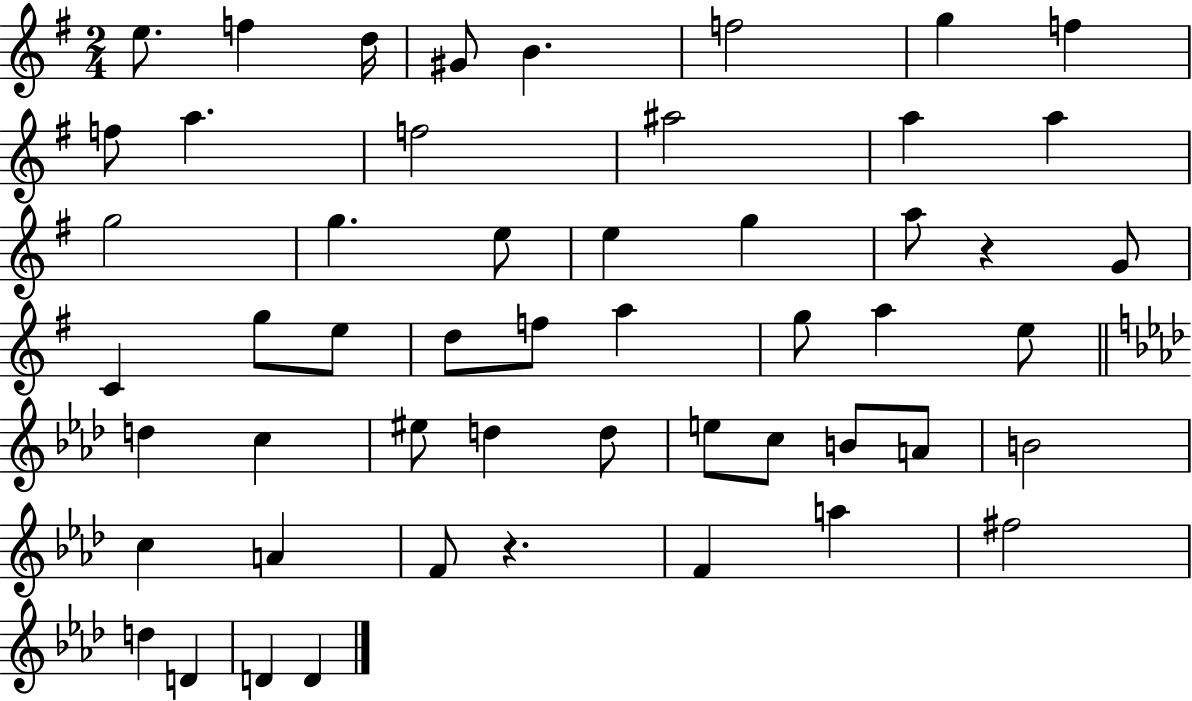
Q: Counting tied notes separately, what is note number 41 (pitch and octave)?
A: C5